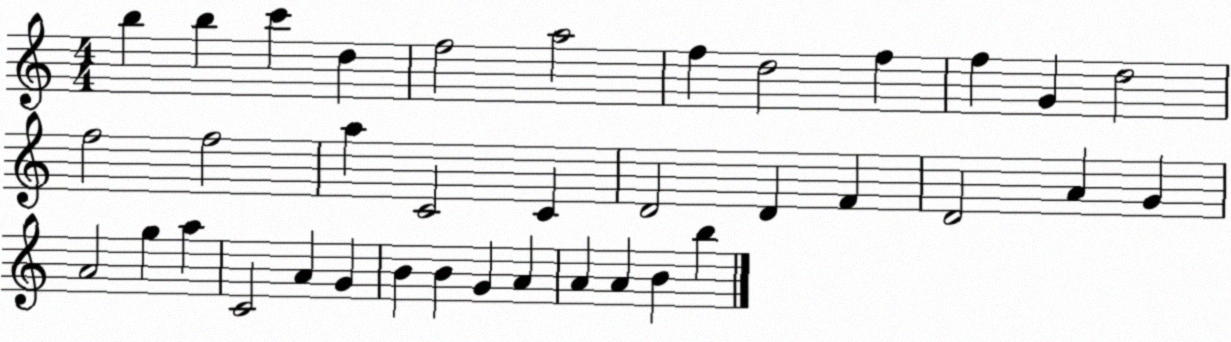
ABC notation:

X:1
T:
M:4/4
L:1/8
K:C
b2 b2 c'2 d2 | f4 a4 | f2 d4 f2 | f2 G2 d4 |
f4 f4 | a2 C4 C2 | D4 D2 F2 | D4 A2 G2 |
A4 g2 a2 | C4 A2 G2 | B2 B2 G2 A2 | A2 A2 B2 b2 |]